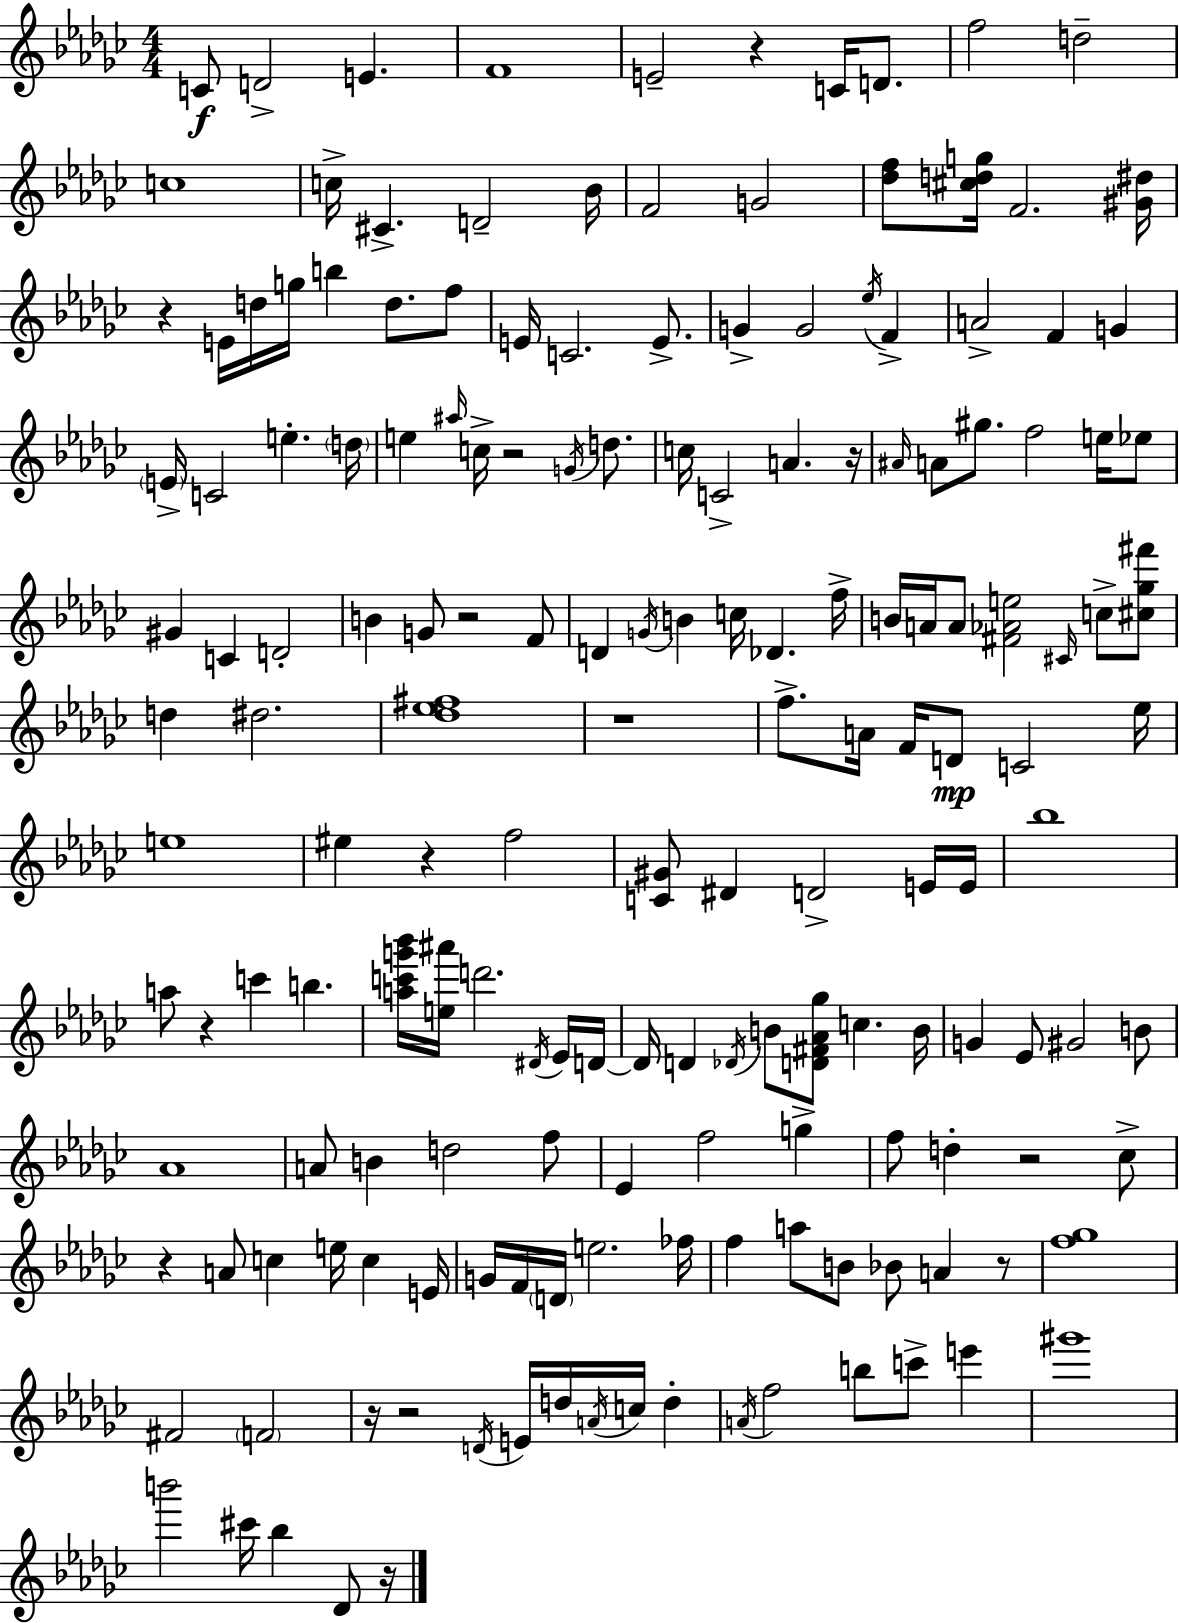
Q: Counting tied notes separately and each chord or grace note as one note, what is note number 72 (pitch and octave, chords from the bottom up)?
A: C5